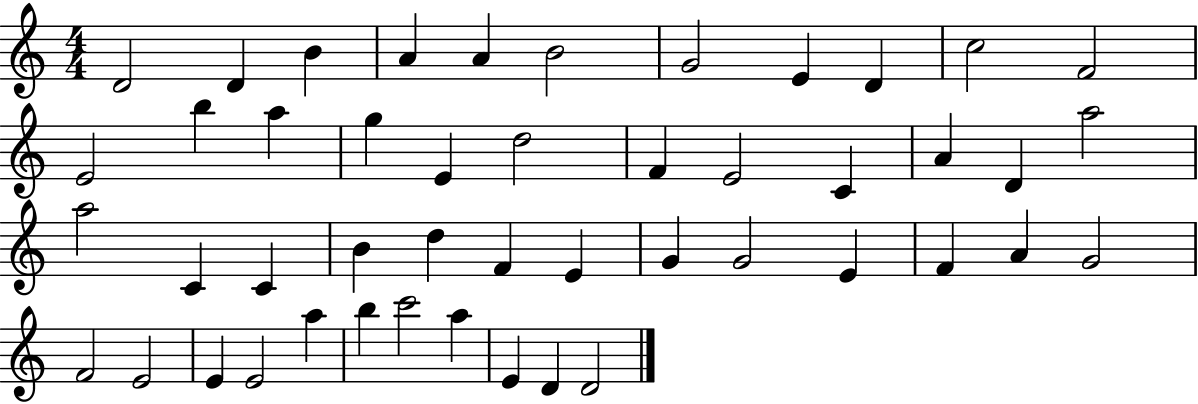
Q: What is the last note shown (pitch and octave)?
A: D4